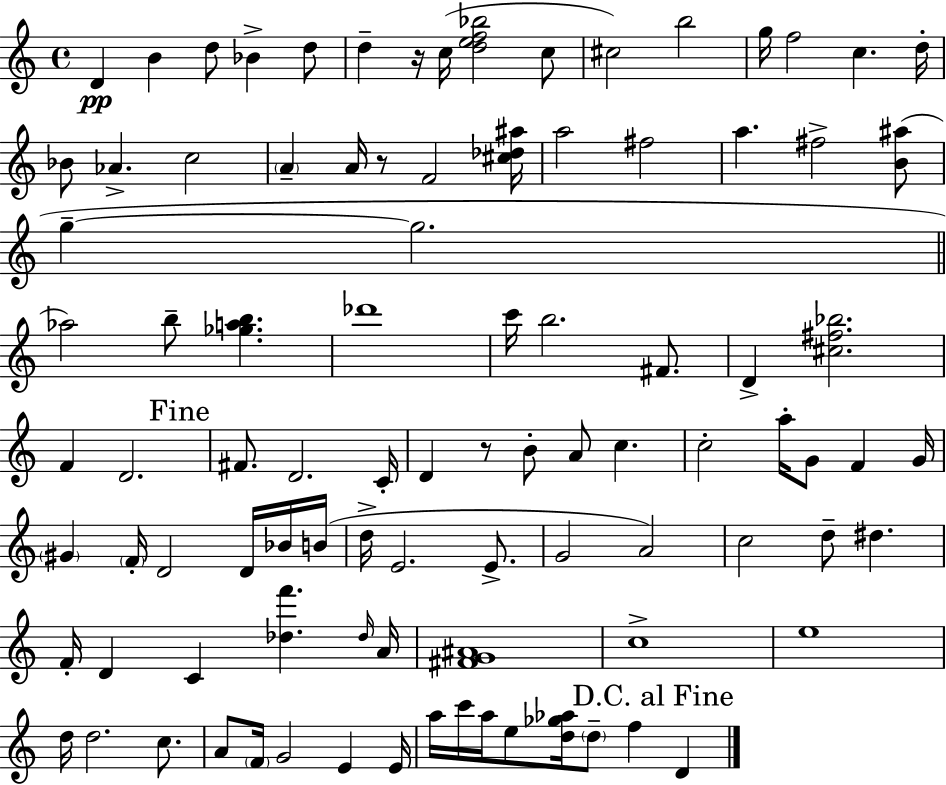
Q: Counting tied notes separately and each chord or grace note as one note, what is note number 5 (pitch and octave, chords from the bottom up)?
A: D5